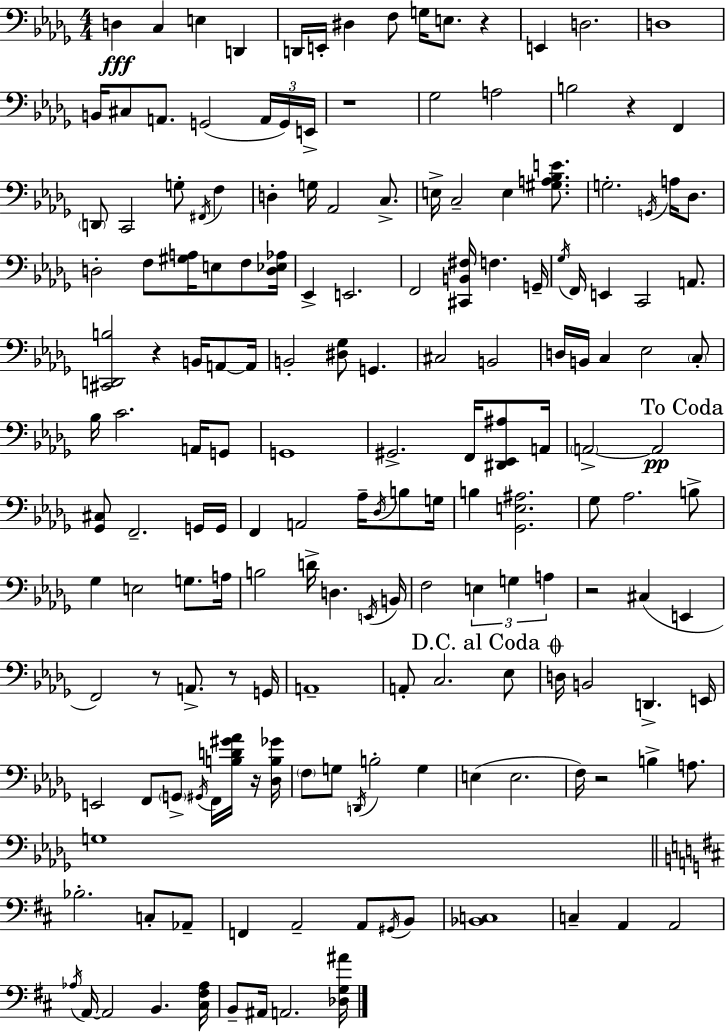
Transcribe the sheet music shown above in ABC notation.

X:1
T:
M:4/4
L:1/8
K:Bbm clef=bass
!fff!=D,2 C,2 =E,2 =D,,2 | =D,,/2 .=E,,/2 ^D,2 F, =G,/2 =E,3/2 z2 | =E,,2 =D,6 | =D,8 |
=B,,/2 ^C, =A,,3/2 (=G,,4 (3=A,,/2 =G,,/2) !accent!=E,,/2 | z8 | G,4 =A,4 | =B,4 z2 F,,2 |
=D,, C,,4 .=G, {/^F,,/2} =F,2 | .=D,2 =G,/2 A,,4 !accent!C,3/2 | !accent!=E,/2 !tenuto!C,4 =E,2 [^G,=A,B,=E]3/2 | .=G,6 {/=G,,/2} =A,/2 D,3/2 |
.=D,4 F, [^G,=A,]/2 =E, F, [=D,_E,_A,]/2 | !accent!E,,2 =E,,6 | F,,4 [^C,,=B,,^F,]/2 =F,3 !tenuto!=G,,/2 | {/G,/2} F,,/2 =E,,2 C,,4 =A,,3/2 |
[^C,,=D,,=B,]4 z2 =B,,/2 =A,,- =A,,/2 | .=B,,4 [^D,G,] =G,,3 | ^C,4 =B,,4 | =D,/2 =B,,/2 C,2 E,4 .C, |
B,/2 C6 =A,,/2 =G,, | =G,,8 | !accent!^G,,6 F,,/2 [^D,,E,,^A,] =A,,/2 | !accent!=A,,4- !pp!=A,,4 "^To Coda"|
[G,,^C,] !tenuto!F,,6 =G,,/2 =G,,/2 | F,,2 =A,,4 !tenuto!_A,/2 {/D,/2} =B, =G,/2 | =B,2 [G,,=E,^A,]6 | G, A,6 !accent!=B, |
G,2 =E,4 =G,3/2 =A,/2 | =B,4 !accent!=D/2 =D,3 {/=E,,/2} =B,,/2 | F,4 (3=E,2 =G,2 =A,2 | z4 (^C,2 =E,,2 |
F,,4) z !accent!=A,,3/2 z =G,,/2 | !tenuto!=A,,8 | .=A,, C,6 E, "^D.C. al Coda"| !coda!=D,/2 =B,,4 !accent!=D,,3 =E,,/2 |
=E,,4 F,, !accent!=G,, {/^G,,/2} F,,/2 [=B,=D^GA]/2 z/2 [_D,=B,_G]/2 | F, =G, {/=D,,/2} .=B,4 =G,2 | (=E,2 =E,6 | F,/2) z4 !accent!=B,2 =A,3/2 |
=G,8 ||
K:Bm clef=bass
._B,6 .=C, !tenuto!_A,, | =F,,2 !tenuto!A,,4 A,, {/^G,,/2} B,, | [_B,,=C,]8 | !tenuto!=C,2 A,,2 A,,4 |
{/_A,/2} =A,,/2- =A,,4 B,,3 [C,F,_A,]/2 | !tenuto!B,, ^A,,/2 =A,,6 [_D,G,^A]/2 |]